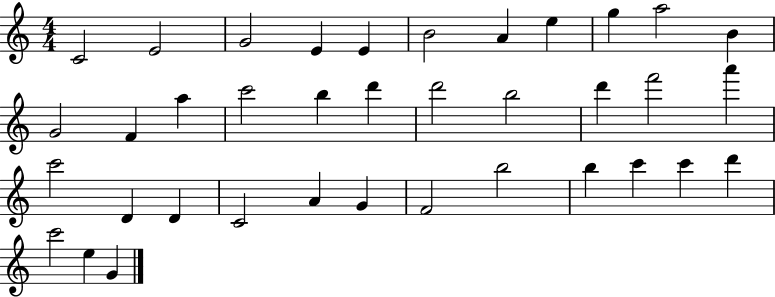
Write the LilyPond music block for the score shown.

{
  \clef treble
  \numericTimeSignature
  \time 4/4
  \key c \major
  c'2 e'2 | g'2 e'4 e'4 | b'2 a'4 e''4 | g''4 a''2 b'4 | \break g'2 f'4 a''4 | c'''2 b''4 d'''4 | d'''2 b''2 | d'''4 f'''2 a'''4 | \break c'''2 d'4 d'4 | c'2 a'4 g'4 | f'2 b''2 | b''4 c'''4 c'''4 d'''4 | \break c'''2 e''4 g'4 | \bar "|."
}